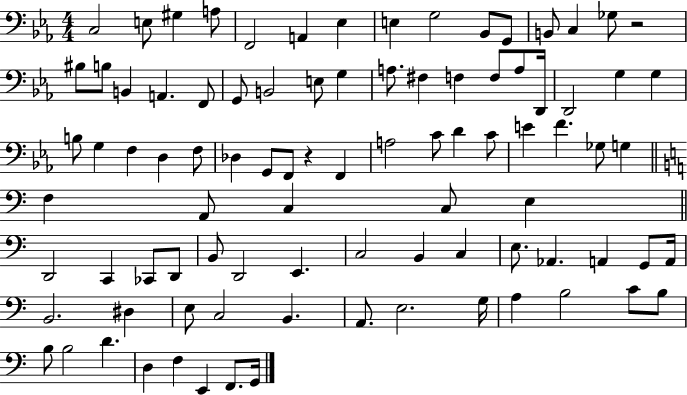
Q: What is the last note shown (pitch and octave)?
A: G2